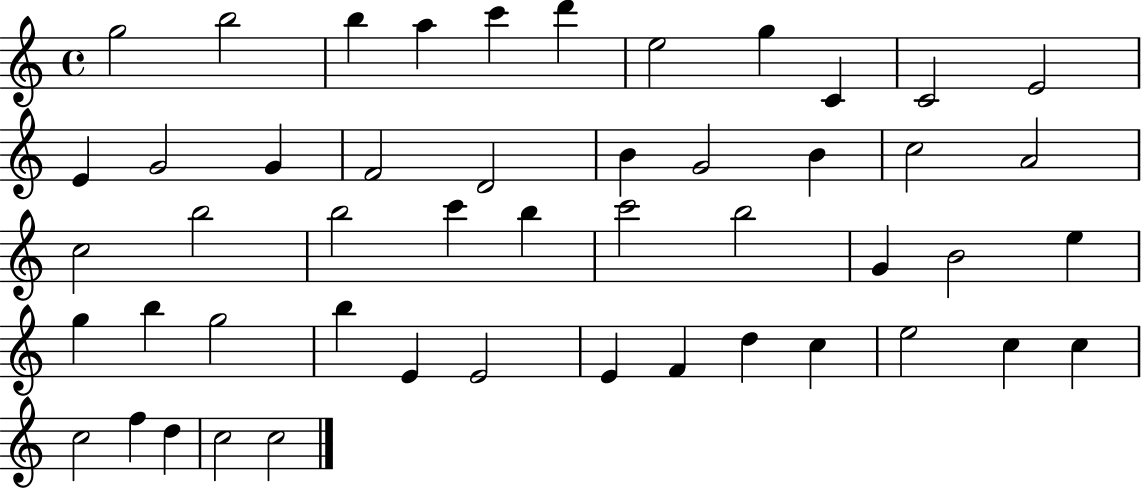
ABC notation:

X:1
T:
M:C
L:1/8
K:C
g4 b4 | b2 a2 c'2 d'2 | e4 g2 C2 | C4 E4 |
E2 G4 G2 | F4 D4 | B2 G4 B2 | c4 A4 |
c4 b4 | b4 c'2 b2 | c'4 b4 | G2 B4 e2 |
g2 b2 g4 | b2 E2 E4 | E2 F2 d2 c2 | e4 c2 c2 |
c4 f2 d2 | c4 c4 |]